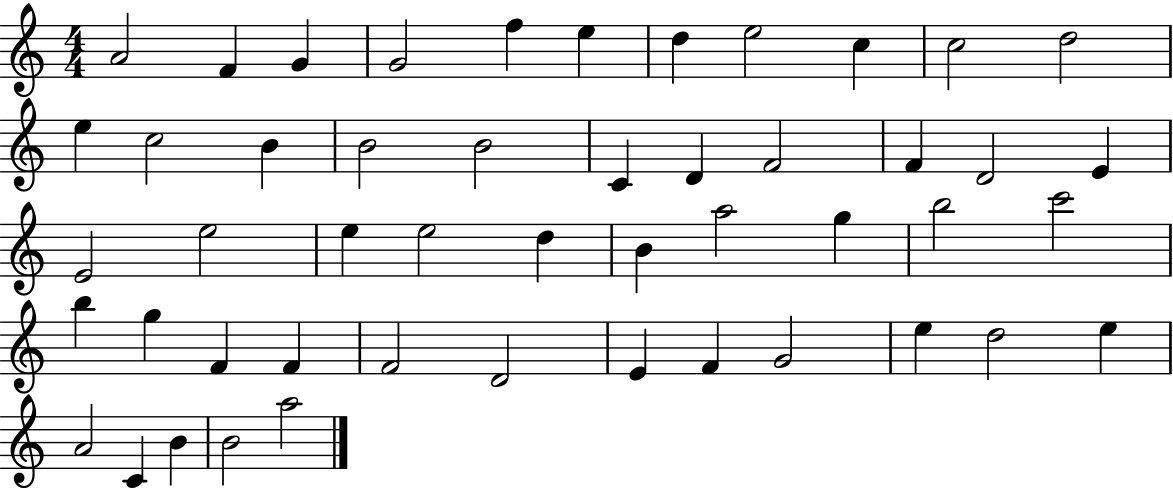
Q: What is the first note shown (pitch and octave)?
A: A4